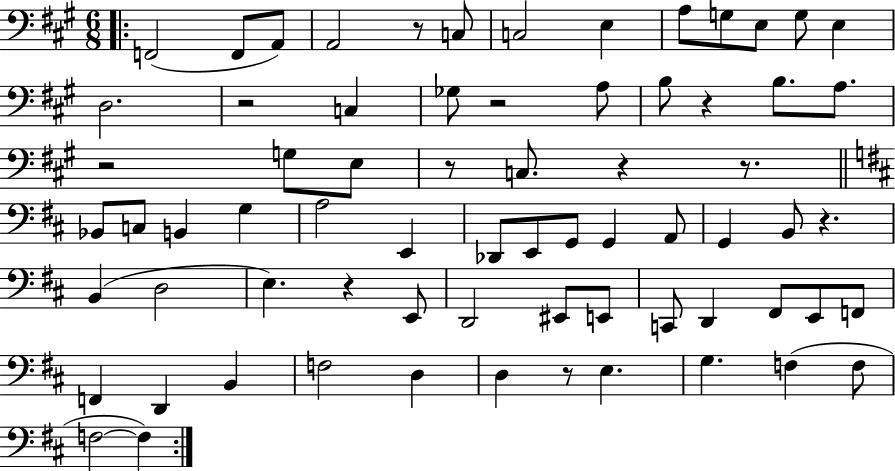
{
  \clef bass
  \numericTimeSignature
  \time 6/8
  \key a \major
  \repeat volta 2 { \bar ".|:" f,2( f,8 a,8) | a,2 r8 c8 | c2 e4 | a8 g8 e8 g8 e4 | \break d2. | r2 c4 | ges8 r2 a8 | b8 r4 b8. a8. | \break r2 g8 e8 | r8 c8. r4 r8. | \bar "||" \break \key d \major bes,8 c8 b,4 g4 | a2 e,4 | des,8 e,8 g,8 g,4 a,8 | g,4 b,8 r4. | \break b,4( d2 | e4.) r4 e,8 | d,2 eis,8 e,8 | c,8 d,4 fis,8 e,8 f,8 | \break f,4 d,4 b,4 | f2 d4 | d4 r8 e4. | g4. f4( f8 | \break f2~ f4) | }
}